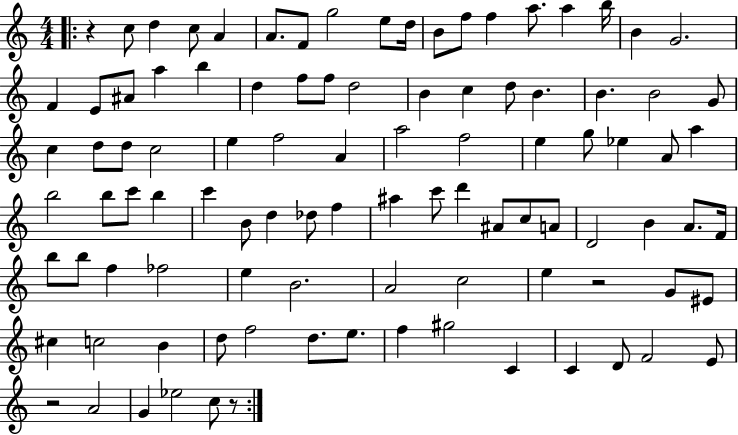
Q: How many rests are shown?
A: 4